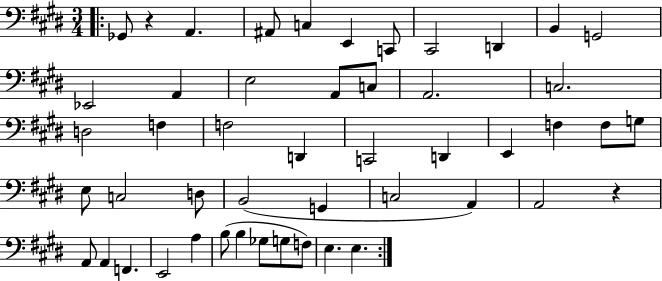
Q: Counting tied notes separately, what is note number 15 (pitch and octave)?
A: C3